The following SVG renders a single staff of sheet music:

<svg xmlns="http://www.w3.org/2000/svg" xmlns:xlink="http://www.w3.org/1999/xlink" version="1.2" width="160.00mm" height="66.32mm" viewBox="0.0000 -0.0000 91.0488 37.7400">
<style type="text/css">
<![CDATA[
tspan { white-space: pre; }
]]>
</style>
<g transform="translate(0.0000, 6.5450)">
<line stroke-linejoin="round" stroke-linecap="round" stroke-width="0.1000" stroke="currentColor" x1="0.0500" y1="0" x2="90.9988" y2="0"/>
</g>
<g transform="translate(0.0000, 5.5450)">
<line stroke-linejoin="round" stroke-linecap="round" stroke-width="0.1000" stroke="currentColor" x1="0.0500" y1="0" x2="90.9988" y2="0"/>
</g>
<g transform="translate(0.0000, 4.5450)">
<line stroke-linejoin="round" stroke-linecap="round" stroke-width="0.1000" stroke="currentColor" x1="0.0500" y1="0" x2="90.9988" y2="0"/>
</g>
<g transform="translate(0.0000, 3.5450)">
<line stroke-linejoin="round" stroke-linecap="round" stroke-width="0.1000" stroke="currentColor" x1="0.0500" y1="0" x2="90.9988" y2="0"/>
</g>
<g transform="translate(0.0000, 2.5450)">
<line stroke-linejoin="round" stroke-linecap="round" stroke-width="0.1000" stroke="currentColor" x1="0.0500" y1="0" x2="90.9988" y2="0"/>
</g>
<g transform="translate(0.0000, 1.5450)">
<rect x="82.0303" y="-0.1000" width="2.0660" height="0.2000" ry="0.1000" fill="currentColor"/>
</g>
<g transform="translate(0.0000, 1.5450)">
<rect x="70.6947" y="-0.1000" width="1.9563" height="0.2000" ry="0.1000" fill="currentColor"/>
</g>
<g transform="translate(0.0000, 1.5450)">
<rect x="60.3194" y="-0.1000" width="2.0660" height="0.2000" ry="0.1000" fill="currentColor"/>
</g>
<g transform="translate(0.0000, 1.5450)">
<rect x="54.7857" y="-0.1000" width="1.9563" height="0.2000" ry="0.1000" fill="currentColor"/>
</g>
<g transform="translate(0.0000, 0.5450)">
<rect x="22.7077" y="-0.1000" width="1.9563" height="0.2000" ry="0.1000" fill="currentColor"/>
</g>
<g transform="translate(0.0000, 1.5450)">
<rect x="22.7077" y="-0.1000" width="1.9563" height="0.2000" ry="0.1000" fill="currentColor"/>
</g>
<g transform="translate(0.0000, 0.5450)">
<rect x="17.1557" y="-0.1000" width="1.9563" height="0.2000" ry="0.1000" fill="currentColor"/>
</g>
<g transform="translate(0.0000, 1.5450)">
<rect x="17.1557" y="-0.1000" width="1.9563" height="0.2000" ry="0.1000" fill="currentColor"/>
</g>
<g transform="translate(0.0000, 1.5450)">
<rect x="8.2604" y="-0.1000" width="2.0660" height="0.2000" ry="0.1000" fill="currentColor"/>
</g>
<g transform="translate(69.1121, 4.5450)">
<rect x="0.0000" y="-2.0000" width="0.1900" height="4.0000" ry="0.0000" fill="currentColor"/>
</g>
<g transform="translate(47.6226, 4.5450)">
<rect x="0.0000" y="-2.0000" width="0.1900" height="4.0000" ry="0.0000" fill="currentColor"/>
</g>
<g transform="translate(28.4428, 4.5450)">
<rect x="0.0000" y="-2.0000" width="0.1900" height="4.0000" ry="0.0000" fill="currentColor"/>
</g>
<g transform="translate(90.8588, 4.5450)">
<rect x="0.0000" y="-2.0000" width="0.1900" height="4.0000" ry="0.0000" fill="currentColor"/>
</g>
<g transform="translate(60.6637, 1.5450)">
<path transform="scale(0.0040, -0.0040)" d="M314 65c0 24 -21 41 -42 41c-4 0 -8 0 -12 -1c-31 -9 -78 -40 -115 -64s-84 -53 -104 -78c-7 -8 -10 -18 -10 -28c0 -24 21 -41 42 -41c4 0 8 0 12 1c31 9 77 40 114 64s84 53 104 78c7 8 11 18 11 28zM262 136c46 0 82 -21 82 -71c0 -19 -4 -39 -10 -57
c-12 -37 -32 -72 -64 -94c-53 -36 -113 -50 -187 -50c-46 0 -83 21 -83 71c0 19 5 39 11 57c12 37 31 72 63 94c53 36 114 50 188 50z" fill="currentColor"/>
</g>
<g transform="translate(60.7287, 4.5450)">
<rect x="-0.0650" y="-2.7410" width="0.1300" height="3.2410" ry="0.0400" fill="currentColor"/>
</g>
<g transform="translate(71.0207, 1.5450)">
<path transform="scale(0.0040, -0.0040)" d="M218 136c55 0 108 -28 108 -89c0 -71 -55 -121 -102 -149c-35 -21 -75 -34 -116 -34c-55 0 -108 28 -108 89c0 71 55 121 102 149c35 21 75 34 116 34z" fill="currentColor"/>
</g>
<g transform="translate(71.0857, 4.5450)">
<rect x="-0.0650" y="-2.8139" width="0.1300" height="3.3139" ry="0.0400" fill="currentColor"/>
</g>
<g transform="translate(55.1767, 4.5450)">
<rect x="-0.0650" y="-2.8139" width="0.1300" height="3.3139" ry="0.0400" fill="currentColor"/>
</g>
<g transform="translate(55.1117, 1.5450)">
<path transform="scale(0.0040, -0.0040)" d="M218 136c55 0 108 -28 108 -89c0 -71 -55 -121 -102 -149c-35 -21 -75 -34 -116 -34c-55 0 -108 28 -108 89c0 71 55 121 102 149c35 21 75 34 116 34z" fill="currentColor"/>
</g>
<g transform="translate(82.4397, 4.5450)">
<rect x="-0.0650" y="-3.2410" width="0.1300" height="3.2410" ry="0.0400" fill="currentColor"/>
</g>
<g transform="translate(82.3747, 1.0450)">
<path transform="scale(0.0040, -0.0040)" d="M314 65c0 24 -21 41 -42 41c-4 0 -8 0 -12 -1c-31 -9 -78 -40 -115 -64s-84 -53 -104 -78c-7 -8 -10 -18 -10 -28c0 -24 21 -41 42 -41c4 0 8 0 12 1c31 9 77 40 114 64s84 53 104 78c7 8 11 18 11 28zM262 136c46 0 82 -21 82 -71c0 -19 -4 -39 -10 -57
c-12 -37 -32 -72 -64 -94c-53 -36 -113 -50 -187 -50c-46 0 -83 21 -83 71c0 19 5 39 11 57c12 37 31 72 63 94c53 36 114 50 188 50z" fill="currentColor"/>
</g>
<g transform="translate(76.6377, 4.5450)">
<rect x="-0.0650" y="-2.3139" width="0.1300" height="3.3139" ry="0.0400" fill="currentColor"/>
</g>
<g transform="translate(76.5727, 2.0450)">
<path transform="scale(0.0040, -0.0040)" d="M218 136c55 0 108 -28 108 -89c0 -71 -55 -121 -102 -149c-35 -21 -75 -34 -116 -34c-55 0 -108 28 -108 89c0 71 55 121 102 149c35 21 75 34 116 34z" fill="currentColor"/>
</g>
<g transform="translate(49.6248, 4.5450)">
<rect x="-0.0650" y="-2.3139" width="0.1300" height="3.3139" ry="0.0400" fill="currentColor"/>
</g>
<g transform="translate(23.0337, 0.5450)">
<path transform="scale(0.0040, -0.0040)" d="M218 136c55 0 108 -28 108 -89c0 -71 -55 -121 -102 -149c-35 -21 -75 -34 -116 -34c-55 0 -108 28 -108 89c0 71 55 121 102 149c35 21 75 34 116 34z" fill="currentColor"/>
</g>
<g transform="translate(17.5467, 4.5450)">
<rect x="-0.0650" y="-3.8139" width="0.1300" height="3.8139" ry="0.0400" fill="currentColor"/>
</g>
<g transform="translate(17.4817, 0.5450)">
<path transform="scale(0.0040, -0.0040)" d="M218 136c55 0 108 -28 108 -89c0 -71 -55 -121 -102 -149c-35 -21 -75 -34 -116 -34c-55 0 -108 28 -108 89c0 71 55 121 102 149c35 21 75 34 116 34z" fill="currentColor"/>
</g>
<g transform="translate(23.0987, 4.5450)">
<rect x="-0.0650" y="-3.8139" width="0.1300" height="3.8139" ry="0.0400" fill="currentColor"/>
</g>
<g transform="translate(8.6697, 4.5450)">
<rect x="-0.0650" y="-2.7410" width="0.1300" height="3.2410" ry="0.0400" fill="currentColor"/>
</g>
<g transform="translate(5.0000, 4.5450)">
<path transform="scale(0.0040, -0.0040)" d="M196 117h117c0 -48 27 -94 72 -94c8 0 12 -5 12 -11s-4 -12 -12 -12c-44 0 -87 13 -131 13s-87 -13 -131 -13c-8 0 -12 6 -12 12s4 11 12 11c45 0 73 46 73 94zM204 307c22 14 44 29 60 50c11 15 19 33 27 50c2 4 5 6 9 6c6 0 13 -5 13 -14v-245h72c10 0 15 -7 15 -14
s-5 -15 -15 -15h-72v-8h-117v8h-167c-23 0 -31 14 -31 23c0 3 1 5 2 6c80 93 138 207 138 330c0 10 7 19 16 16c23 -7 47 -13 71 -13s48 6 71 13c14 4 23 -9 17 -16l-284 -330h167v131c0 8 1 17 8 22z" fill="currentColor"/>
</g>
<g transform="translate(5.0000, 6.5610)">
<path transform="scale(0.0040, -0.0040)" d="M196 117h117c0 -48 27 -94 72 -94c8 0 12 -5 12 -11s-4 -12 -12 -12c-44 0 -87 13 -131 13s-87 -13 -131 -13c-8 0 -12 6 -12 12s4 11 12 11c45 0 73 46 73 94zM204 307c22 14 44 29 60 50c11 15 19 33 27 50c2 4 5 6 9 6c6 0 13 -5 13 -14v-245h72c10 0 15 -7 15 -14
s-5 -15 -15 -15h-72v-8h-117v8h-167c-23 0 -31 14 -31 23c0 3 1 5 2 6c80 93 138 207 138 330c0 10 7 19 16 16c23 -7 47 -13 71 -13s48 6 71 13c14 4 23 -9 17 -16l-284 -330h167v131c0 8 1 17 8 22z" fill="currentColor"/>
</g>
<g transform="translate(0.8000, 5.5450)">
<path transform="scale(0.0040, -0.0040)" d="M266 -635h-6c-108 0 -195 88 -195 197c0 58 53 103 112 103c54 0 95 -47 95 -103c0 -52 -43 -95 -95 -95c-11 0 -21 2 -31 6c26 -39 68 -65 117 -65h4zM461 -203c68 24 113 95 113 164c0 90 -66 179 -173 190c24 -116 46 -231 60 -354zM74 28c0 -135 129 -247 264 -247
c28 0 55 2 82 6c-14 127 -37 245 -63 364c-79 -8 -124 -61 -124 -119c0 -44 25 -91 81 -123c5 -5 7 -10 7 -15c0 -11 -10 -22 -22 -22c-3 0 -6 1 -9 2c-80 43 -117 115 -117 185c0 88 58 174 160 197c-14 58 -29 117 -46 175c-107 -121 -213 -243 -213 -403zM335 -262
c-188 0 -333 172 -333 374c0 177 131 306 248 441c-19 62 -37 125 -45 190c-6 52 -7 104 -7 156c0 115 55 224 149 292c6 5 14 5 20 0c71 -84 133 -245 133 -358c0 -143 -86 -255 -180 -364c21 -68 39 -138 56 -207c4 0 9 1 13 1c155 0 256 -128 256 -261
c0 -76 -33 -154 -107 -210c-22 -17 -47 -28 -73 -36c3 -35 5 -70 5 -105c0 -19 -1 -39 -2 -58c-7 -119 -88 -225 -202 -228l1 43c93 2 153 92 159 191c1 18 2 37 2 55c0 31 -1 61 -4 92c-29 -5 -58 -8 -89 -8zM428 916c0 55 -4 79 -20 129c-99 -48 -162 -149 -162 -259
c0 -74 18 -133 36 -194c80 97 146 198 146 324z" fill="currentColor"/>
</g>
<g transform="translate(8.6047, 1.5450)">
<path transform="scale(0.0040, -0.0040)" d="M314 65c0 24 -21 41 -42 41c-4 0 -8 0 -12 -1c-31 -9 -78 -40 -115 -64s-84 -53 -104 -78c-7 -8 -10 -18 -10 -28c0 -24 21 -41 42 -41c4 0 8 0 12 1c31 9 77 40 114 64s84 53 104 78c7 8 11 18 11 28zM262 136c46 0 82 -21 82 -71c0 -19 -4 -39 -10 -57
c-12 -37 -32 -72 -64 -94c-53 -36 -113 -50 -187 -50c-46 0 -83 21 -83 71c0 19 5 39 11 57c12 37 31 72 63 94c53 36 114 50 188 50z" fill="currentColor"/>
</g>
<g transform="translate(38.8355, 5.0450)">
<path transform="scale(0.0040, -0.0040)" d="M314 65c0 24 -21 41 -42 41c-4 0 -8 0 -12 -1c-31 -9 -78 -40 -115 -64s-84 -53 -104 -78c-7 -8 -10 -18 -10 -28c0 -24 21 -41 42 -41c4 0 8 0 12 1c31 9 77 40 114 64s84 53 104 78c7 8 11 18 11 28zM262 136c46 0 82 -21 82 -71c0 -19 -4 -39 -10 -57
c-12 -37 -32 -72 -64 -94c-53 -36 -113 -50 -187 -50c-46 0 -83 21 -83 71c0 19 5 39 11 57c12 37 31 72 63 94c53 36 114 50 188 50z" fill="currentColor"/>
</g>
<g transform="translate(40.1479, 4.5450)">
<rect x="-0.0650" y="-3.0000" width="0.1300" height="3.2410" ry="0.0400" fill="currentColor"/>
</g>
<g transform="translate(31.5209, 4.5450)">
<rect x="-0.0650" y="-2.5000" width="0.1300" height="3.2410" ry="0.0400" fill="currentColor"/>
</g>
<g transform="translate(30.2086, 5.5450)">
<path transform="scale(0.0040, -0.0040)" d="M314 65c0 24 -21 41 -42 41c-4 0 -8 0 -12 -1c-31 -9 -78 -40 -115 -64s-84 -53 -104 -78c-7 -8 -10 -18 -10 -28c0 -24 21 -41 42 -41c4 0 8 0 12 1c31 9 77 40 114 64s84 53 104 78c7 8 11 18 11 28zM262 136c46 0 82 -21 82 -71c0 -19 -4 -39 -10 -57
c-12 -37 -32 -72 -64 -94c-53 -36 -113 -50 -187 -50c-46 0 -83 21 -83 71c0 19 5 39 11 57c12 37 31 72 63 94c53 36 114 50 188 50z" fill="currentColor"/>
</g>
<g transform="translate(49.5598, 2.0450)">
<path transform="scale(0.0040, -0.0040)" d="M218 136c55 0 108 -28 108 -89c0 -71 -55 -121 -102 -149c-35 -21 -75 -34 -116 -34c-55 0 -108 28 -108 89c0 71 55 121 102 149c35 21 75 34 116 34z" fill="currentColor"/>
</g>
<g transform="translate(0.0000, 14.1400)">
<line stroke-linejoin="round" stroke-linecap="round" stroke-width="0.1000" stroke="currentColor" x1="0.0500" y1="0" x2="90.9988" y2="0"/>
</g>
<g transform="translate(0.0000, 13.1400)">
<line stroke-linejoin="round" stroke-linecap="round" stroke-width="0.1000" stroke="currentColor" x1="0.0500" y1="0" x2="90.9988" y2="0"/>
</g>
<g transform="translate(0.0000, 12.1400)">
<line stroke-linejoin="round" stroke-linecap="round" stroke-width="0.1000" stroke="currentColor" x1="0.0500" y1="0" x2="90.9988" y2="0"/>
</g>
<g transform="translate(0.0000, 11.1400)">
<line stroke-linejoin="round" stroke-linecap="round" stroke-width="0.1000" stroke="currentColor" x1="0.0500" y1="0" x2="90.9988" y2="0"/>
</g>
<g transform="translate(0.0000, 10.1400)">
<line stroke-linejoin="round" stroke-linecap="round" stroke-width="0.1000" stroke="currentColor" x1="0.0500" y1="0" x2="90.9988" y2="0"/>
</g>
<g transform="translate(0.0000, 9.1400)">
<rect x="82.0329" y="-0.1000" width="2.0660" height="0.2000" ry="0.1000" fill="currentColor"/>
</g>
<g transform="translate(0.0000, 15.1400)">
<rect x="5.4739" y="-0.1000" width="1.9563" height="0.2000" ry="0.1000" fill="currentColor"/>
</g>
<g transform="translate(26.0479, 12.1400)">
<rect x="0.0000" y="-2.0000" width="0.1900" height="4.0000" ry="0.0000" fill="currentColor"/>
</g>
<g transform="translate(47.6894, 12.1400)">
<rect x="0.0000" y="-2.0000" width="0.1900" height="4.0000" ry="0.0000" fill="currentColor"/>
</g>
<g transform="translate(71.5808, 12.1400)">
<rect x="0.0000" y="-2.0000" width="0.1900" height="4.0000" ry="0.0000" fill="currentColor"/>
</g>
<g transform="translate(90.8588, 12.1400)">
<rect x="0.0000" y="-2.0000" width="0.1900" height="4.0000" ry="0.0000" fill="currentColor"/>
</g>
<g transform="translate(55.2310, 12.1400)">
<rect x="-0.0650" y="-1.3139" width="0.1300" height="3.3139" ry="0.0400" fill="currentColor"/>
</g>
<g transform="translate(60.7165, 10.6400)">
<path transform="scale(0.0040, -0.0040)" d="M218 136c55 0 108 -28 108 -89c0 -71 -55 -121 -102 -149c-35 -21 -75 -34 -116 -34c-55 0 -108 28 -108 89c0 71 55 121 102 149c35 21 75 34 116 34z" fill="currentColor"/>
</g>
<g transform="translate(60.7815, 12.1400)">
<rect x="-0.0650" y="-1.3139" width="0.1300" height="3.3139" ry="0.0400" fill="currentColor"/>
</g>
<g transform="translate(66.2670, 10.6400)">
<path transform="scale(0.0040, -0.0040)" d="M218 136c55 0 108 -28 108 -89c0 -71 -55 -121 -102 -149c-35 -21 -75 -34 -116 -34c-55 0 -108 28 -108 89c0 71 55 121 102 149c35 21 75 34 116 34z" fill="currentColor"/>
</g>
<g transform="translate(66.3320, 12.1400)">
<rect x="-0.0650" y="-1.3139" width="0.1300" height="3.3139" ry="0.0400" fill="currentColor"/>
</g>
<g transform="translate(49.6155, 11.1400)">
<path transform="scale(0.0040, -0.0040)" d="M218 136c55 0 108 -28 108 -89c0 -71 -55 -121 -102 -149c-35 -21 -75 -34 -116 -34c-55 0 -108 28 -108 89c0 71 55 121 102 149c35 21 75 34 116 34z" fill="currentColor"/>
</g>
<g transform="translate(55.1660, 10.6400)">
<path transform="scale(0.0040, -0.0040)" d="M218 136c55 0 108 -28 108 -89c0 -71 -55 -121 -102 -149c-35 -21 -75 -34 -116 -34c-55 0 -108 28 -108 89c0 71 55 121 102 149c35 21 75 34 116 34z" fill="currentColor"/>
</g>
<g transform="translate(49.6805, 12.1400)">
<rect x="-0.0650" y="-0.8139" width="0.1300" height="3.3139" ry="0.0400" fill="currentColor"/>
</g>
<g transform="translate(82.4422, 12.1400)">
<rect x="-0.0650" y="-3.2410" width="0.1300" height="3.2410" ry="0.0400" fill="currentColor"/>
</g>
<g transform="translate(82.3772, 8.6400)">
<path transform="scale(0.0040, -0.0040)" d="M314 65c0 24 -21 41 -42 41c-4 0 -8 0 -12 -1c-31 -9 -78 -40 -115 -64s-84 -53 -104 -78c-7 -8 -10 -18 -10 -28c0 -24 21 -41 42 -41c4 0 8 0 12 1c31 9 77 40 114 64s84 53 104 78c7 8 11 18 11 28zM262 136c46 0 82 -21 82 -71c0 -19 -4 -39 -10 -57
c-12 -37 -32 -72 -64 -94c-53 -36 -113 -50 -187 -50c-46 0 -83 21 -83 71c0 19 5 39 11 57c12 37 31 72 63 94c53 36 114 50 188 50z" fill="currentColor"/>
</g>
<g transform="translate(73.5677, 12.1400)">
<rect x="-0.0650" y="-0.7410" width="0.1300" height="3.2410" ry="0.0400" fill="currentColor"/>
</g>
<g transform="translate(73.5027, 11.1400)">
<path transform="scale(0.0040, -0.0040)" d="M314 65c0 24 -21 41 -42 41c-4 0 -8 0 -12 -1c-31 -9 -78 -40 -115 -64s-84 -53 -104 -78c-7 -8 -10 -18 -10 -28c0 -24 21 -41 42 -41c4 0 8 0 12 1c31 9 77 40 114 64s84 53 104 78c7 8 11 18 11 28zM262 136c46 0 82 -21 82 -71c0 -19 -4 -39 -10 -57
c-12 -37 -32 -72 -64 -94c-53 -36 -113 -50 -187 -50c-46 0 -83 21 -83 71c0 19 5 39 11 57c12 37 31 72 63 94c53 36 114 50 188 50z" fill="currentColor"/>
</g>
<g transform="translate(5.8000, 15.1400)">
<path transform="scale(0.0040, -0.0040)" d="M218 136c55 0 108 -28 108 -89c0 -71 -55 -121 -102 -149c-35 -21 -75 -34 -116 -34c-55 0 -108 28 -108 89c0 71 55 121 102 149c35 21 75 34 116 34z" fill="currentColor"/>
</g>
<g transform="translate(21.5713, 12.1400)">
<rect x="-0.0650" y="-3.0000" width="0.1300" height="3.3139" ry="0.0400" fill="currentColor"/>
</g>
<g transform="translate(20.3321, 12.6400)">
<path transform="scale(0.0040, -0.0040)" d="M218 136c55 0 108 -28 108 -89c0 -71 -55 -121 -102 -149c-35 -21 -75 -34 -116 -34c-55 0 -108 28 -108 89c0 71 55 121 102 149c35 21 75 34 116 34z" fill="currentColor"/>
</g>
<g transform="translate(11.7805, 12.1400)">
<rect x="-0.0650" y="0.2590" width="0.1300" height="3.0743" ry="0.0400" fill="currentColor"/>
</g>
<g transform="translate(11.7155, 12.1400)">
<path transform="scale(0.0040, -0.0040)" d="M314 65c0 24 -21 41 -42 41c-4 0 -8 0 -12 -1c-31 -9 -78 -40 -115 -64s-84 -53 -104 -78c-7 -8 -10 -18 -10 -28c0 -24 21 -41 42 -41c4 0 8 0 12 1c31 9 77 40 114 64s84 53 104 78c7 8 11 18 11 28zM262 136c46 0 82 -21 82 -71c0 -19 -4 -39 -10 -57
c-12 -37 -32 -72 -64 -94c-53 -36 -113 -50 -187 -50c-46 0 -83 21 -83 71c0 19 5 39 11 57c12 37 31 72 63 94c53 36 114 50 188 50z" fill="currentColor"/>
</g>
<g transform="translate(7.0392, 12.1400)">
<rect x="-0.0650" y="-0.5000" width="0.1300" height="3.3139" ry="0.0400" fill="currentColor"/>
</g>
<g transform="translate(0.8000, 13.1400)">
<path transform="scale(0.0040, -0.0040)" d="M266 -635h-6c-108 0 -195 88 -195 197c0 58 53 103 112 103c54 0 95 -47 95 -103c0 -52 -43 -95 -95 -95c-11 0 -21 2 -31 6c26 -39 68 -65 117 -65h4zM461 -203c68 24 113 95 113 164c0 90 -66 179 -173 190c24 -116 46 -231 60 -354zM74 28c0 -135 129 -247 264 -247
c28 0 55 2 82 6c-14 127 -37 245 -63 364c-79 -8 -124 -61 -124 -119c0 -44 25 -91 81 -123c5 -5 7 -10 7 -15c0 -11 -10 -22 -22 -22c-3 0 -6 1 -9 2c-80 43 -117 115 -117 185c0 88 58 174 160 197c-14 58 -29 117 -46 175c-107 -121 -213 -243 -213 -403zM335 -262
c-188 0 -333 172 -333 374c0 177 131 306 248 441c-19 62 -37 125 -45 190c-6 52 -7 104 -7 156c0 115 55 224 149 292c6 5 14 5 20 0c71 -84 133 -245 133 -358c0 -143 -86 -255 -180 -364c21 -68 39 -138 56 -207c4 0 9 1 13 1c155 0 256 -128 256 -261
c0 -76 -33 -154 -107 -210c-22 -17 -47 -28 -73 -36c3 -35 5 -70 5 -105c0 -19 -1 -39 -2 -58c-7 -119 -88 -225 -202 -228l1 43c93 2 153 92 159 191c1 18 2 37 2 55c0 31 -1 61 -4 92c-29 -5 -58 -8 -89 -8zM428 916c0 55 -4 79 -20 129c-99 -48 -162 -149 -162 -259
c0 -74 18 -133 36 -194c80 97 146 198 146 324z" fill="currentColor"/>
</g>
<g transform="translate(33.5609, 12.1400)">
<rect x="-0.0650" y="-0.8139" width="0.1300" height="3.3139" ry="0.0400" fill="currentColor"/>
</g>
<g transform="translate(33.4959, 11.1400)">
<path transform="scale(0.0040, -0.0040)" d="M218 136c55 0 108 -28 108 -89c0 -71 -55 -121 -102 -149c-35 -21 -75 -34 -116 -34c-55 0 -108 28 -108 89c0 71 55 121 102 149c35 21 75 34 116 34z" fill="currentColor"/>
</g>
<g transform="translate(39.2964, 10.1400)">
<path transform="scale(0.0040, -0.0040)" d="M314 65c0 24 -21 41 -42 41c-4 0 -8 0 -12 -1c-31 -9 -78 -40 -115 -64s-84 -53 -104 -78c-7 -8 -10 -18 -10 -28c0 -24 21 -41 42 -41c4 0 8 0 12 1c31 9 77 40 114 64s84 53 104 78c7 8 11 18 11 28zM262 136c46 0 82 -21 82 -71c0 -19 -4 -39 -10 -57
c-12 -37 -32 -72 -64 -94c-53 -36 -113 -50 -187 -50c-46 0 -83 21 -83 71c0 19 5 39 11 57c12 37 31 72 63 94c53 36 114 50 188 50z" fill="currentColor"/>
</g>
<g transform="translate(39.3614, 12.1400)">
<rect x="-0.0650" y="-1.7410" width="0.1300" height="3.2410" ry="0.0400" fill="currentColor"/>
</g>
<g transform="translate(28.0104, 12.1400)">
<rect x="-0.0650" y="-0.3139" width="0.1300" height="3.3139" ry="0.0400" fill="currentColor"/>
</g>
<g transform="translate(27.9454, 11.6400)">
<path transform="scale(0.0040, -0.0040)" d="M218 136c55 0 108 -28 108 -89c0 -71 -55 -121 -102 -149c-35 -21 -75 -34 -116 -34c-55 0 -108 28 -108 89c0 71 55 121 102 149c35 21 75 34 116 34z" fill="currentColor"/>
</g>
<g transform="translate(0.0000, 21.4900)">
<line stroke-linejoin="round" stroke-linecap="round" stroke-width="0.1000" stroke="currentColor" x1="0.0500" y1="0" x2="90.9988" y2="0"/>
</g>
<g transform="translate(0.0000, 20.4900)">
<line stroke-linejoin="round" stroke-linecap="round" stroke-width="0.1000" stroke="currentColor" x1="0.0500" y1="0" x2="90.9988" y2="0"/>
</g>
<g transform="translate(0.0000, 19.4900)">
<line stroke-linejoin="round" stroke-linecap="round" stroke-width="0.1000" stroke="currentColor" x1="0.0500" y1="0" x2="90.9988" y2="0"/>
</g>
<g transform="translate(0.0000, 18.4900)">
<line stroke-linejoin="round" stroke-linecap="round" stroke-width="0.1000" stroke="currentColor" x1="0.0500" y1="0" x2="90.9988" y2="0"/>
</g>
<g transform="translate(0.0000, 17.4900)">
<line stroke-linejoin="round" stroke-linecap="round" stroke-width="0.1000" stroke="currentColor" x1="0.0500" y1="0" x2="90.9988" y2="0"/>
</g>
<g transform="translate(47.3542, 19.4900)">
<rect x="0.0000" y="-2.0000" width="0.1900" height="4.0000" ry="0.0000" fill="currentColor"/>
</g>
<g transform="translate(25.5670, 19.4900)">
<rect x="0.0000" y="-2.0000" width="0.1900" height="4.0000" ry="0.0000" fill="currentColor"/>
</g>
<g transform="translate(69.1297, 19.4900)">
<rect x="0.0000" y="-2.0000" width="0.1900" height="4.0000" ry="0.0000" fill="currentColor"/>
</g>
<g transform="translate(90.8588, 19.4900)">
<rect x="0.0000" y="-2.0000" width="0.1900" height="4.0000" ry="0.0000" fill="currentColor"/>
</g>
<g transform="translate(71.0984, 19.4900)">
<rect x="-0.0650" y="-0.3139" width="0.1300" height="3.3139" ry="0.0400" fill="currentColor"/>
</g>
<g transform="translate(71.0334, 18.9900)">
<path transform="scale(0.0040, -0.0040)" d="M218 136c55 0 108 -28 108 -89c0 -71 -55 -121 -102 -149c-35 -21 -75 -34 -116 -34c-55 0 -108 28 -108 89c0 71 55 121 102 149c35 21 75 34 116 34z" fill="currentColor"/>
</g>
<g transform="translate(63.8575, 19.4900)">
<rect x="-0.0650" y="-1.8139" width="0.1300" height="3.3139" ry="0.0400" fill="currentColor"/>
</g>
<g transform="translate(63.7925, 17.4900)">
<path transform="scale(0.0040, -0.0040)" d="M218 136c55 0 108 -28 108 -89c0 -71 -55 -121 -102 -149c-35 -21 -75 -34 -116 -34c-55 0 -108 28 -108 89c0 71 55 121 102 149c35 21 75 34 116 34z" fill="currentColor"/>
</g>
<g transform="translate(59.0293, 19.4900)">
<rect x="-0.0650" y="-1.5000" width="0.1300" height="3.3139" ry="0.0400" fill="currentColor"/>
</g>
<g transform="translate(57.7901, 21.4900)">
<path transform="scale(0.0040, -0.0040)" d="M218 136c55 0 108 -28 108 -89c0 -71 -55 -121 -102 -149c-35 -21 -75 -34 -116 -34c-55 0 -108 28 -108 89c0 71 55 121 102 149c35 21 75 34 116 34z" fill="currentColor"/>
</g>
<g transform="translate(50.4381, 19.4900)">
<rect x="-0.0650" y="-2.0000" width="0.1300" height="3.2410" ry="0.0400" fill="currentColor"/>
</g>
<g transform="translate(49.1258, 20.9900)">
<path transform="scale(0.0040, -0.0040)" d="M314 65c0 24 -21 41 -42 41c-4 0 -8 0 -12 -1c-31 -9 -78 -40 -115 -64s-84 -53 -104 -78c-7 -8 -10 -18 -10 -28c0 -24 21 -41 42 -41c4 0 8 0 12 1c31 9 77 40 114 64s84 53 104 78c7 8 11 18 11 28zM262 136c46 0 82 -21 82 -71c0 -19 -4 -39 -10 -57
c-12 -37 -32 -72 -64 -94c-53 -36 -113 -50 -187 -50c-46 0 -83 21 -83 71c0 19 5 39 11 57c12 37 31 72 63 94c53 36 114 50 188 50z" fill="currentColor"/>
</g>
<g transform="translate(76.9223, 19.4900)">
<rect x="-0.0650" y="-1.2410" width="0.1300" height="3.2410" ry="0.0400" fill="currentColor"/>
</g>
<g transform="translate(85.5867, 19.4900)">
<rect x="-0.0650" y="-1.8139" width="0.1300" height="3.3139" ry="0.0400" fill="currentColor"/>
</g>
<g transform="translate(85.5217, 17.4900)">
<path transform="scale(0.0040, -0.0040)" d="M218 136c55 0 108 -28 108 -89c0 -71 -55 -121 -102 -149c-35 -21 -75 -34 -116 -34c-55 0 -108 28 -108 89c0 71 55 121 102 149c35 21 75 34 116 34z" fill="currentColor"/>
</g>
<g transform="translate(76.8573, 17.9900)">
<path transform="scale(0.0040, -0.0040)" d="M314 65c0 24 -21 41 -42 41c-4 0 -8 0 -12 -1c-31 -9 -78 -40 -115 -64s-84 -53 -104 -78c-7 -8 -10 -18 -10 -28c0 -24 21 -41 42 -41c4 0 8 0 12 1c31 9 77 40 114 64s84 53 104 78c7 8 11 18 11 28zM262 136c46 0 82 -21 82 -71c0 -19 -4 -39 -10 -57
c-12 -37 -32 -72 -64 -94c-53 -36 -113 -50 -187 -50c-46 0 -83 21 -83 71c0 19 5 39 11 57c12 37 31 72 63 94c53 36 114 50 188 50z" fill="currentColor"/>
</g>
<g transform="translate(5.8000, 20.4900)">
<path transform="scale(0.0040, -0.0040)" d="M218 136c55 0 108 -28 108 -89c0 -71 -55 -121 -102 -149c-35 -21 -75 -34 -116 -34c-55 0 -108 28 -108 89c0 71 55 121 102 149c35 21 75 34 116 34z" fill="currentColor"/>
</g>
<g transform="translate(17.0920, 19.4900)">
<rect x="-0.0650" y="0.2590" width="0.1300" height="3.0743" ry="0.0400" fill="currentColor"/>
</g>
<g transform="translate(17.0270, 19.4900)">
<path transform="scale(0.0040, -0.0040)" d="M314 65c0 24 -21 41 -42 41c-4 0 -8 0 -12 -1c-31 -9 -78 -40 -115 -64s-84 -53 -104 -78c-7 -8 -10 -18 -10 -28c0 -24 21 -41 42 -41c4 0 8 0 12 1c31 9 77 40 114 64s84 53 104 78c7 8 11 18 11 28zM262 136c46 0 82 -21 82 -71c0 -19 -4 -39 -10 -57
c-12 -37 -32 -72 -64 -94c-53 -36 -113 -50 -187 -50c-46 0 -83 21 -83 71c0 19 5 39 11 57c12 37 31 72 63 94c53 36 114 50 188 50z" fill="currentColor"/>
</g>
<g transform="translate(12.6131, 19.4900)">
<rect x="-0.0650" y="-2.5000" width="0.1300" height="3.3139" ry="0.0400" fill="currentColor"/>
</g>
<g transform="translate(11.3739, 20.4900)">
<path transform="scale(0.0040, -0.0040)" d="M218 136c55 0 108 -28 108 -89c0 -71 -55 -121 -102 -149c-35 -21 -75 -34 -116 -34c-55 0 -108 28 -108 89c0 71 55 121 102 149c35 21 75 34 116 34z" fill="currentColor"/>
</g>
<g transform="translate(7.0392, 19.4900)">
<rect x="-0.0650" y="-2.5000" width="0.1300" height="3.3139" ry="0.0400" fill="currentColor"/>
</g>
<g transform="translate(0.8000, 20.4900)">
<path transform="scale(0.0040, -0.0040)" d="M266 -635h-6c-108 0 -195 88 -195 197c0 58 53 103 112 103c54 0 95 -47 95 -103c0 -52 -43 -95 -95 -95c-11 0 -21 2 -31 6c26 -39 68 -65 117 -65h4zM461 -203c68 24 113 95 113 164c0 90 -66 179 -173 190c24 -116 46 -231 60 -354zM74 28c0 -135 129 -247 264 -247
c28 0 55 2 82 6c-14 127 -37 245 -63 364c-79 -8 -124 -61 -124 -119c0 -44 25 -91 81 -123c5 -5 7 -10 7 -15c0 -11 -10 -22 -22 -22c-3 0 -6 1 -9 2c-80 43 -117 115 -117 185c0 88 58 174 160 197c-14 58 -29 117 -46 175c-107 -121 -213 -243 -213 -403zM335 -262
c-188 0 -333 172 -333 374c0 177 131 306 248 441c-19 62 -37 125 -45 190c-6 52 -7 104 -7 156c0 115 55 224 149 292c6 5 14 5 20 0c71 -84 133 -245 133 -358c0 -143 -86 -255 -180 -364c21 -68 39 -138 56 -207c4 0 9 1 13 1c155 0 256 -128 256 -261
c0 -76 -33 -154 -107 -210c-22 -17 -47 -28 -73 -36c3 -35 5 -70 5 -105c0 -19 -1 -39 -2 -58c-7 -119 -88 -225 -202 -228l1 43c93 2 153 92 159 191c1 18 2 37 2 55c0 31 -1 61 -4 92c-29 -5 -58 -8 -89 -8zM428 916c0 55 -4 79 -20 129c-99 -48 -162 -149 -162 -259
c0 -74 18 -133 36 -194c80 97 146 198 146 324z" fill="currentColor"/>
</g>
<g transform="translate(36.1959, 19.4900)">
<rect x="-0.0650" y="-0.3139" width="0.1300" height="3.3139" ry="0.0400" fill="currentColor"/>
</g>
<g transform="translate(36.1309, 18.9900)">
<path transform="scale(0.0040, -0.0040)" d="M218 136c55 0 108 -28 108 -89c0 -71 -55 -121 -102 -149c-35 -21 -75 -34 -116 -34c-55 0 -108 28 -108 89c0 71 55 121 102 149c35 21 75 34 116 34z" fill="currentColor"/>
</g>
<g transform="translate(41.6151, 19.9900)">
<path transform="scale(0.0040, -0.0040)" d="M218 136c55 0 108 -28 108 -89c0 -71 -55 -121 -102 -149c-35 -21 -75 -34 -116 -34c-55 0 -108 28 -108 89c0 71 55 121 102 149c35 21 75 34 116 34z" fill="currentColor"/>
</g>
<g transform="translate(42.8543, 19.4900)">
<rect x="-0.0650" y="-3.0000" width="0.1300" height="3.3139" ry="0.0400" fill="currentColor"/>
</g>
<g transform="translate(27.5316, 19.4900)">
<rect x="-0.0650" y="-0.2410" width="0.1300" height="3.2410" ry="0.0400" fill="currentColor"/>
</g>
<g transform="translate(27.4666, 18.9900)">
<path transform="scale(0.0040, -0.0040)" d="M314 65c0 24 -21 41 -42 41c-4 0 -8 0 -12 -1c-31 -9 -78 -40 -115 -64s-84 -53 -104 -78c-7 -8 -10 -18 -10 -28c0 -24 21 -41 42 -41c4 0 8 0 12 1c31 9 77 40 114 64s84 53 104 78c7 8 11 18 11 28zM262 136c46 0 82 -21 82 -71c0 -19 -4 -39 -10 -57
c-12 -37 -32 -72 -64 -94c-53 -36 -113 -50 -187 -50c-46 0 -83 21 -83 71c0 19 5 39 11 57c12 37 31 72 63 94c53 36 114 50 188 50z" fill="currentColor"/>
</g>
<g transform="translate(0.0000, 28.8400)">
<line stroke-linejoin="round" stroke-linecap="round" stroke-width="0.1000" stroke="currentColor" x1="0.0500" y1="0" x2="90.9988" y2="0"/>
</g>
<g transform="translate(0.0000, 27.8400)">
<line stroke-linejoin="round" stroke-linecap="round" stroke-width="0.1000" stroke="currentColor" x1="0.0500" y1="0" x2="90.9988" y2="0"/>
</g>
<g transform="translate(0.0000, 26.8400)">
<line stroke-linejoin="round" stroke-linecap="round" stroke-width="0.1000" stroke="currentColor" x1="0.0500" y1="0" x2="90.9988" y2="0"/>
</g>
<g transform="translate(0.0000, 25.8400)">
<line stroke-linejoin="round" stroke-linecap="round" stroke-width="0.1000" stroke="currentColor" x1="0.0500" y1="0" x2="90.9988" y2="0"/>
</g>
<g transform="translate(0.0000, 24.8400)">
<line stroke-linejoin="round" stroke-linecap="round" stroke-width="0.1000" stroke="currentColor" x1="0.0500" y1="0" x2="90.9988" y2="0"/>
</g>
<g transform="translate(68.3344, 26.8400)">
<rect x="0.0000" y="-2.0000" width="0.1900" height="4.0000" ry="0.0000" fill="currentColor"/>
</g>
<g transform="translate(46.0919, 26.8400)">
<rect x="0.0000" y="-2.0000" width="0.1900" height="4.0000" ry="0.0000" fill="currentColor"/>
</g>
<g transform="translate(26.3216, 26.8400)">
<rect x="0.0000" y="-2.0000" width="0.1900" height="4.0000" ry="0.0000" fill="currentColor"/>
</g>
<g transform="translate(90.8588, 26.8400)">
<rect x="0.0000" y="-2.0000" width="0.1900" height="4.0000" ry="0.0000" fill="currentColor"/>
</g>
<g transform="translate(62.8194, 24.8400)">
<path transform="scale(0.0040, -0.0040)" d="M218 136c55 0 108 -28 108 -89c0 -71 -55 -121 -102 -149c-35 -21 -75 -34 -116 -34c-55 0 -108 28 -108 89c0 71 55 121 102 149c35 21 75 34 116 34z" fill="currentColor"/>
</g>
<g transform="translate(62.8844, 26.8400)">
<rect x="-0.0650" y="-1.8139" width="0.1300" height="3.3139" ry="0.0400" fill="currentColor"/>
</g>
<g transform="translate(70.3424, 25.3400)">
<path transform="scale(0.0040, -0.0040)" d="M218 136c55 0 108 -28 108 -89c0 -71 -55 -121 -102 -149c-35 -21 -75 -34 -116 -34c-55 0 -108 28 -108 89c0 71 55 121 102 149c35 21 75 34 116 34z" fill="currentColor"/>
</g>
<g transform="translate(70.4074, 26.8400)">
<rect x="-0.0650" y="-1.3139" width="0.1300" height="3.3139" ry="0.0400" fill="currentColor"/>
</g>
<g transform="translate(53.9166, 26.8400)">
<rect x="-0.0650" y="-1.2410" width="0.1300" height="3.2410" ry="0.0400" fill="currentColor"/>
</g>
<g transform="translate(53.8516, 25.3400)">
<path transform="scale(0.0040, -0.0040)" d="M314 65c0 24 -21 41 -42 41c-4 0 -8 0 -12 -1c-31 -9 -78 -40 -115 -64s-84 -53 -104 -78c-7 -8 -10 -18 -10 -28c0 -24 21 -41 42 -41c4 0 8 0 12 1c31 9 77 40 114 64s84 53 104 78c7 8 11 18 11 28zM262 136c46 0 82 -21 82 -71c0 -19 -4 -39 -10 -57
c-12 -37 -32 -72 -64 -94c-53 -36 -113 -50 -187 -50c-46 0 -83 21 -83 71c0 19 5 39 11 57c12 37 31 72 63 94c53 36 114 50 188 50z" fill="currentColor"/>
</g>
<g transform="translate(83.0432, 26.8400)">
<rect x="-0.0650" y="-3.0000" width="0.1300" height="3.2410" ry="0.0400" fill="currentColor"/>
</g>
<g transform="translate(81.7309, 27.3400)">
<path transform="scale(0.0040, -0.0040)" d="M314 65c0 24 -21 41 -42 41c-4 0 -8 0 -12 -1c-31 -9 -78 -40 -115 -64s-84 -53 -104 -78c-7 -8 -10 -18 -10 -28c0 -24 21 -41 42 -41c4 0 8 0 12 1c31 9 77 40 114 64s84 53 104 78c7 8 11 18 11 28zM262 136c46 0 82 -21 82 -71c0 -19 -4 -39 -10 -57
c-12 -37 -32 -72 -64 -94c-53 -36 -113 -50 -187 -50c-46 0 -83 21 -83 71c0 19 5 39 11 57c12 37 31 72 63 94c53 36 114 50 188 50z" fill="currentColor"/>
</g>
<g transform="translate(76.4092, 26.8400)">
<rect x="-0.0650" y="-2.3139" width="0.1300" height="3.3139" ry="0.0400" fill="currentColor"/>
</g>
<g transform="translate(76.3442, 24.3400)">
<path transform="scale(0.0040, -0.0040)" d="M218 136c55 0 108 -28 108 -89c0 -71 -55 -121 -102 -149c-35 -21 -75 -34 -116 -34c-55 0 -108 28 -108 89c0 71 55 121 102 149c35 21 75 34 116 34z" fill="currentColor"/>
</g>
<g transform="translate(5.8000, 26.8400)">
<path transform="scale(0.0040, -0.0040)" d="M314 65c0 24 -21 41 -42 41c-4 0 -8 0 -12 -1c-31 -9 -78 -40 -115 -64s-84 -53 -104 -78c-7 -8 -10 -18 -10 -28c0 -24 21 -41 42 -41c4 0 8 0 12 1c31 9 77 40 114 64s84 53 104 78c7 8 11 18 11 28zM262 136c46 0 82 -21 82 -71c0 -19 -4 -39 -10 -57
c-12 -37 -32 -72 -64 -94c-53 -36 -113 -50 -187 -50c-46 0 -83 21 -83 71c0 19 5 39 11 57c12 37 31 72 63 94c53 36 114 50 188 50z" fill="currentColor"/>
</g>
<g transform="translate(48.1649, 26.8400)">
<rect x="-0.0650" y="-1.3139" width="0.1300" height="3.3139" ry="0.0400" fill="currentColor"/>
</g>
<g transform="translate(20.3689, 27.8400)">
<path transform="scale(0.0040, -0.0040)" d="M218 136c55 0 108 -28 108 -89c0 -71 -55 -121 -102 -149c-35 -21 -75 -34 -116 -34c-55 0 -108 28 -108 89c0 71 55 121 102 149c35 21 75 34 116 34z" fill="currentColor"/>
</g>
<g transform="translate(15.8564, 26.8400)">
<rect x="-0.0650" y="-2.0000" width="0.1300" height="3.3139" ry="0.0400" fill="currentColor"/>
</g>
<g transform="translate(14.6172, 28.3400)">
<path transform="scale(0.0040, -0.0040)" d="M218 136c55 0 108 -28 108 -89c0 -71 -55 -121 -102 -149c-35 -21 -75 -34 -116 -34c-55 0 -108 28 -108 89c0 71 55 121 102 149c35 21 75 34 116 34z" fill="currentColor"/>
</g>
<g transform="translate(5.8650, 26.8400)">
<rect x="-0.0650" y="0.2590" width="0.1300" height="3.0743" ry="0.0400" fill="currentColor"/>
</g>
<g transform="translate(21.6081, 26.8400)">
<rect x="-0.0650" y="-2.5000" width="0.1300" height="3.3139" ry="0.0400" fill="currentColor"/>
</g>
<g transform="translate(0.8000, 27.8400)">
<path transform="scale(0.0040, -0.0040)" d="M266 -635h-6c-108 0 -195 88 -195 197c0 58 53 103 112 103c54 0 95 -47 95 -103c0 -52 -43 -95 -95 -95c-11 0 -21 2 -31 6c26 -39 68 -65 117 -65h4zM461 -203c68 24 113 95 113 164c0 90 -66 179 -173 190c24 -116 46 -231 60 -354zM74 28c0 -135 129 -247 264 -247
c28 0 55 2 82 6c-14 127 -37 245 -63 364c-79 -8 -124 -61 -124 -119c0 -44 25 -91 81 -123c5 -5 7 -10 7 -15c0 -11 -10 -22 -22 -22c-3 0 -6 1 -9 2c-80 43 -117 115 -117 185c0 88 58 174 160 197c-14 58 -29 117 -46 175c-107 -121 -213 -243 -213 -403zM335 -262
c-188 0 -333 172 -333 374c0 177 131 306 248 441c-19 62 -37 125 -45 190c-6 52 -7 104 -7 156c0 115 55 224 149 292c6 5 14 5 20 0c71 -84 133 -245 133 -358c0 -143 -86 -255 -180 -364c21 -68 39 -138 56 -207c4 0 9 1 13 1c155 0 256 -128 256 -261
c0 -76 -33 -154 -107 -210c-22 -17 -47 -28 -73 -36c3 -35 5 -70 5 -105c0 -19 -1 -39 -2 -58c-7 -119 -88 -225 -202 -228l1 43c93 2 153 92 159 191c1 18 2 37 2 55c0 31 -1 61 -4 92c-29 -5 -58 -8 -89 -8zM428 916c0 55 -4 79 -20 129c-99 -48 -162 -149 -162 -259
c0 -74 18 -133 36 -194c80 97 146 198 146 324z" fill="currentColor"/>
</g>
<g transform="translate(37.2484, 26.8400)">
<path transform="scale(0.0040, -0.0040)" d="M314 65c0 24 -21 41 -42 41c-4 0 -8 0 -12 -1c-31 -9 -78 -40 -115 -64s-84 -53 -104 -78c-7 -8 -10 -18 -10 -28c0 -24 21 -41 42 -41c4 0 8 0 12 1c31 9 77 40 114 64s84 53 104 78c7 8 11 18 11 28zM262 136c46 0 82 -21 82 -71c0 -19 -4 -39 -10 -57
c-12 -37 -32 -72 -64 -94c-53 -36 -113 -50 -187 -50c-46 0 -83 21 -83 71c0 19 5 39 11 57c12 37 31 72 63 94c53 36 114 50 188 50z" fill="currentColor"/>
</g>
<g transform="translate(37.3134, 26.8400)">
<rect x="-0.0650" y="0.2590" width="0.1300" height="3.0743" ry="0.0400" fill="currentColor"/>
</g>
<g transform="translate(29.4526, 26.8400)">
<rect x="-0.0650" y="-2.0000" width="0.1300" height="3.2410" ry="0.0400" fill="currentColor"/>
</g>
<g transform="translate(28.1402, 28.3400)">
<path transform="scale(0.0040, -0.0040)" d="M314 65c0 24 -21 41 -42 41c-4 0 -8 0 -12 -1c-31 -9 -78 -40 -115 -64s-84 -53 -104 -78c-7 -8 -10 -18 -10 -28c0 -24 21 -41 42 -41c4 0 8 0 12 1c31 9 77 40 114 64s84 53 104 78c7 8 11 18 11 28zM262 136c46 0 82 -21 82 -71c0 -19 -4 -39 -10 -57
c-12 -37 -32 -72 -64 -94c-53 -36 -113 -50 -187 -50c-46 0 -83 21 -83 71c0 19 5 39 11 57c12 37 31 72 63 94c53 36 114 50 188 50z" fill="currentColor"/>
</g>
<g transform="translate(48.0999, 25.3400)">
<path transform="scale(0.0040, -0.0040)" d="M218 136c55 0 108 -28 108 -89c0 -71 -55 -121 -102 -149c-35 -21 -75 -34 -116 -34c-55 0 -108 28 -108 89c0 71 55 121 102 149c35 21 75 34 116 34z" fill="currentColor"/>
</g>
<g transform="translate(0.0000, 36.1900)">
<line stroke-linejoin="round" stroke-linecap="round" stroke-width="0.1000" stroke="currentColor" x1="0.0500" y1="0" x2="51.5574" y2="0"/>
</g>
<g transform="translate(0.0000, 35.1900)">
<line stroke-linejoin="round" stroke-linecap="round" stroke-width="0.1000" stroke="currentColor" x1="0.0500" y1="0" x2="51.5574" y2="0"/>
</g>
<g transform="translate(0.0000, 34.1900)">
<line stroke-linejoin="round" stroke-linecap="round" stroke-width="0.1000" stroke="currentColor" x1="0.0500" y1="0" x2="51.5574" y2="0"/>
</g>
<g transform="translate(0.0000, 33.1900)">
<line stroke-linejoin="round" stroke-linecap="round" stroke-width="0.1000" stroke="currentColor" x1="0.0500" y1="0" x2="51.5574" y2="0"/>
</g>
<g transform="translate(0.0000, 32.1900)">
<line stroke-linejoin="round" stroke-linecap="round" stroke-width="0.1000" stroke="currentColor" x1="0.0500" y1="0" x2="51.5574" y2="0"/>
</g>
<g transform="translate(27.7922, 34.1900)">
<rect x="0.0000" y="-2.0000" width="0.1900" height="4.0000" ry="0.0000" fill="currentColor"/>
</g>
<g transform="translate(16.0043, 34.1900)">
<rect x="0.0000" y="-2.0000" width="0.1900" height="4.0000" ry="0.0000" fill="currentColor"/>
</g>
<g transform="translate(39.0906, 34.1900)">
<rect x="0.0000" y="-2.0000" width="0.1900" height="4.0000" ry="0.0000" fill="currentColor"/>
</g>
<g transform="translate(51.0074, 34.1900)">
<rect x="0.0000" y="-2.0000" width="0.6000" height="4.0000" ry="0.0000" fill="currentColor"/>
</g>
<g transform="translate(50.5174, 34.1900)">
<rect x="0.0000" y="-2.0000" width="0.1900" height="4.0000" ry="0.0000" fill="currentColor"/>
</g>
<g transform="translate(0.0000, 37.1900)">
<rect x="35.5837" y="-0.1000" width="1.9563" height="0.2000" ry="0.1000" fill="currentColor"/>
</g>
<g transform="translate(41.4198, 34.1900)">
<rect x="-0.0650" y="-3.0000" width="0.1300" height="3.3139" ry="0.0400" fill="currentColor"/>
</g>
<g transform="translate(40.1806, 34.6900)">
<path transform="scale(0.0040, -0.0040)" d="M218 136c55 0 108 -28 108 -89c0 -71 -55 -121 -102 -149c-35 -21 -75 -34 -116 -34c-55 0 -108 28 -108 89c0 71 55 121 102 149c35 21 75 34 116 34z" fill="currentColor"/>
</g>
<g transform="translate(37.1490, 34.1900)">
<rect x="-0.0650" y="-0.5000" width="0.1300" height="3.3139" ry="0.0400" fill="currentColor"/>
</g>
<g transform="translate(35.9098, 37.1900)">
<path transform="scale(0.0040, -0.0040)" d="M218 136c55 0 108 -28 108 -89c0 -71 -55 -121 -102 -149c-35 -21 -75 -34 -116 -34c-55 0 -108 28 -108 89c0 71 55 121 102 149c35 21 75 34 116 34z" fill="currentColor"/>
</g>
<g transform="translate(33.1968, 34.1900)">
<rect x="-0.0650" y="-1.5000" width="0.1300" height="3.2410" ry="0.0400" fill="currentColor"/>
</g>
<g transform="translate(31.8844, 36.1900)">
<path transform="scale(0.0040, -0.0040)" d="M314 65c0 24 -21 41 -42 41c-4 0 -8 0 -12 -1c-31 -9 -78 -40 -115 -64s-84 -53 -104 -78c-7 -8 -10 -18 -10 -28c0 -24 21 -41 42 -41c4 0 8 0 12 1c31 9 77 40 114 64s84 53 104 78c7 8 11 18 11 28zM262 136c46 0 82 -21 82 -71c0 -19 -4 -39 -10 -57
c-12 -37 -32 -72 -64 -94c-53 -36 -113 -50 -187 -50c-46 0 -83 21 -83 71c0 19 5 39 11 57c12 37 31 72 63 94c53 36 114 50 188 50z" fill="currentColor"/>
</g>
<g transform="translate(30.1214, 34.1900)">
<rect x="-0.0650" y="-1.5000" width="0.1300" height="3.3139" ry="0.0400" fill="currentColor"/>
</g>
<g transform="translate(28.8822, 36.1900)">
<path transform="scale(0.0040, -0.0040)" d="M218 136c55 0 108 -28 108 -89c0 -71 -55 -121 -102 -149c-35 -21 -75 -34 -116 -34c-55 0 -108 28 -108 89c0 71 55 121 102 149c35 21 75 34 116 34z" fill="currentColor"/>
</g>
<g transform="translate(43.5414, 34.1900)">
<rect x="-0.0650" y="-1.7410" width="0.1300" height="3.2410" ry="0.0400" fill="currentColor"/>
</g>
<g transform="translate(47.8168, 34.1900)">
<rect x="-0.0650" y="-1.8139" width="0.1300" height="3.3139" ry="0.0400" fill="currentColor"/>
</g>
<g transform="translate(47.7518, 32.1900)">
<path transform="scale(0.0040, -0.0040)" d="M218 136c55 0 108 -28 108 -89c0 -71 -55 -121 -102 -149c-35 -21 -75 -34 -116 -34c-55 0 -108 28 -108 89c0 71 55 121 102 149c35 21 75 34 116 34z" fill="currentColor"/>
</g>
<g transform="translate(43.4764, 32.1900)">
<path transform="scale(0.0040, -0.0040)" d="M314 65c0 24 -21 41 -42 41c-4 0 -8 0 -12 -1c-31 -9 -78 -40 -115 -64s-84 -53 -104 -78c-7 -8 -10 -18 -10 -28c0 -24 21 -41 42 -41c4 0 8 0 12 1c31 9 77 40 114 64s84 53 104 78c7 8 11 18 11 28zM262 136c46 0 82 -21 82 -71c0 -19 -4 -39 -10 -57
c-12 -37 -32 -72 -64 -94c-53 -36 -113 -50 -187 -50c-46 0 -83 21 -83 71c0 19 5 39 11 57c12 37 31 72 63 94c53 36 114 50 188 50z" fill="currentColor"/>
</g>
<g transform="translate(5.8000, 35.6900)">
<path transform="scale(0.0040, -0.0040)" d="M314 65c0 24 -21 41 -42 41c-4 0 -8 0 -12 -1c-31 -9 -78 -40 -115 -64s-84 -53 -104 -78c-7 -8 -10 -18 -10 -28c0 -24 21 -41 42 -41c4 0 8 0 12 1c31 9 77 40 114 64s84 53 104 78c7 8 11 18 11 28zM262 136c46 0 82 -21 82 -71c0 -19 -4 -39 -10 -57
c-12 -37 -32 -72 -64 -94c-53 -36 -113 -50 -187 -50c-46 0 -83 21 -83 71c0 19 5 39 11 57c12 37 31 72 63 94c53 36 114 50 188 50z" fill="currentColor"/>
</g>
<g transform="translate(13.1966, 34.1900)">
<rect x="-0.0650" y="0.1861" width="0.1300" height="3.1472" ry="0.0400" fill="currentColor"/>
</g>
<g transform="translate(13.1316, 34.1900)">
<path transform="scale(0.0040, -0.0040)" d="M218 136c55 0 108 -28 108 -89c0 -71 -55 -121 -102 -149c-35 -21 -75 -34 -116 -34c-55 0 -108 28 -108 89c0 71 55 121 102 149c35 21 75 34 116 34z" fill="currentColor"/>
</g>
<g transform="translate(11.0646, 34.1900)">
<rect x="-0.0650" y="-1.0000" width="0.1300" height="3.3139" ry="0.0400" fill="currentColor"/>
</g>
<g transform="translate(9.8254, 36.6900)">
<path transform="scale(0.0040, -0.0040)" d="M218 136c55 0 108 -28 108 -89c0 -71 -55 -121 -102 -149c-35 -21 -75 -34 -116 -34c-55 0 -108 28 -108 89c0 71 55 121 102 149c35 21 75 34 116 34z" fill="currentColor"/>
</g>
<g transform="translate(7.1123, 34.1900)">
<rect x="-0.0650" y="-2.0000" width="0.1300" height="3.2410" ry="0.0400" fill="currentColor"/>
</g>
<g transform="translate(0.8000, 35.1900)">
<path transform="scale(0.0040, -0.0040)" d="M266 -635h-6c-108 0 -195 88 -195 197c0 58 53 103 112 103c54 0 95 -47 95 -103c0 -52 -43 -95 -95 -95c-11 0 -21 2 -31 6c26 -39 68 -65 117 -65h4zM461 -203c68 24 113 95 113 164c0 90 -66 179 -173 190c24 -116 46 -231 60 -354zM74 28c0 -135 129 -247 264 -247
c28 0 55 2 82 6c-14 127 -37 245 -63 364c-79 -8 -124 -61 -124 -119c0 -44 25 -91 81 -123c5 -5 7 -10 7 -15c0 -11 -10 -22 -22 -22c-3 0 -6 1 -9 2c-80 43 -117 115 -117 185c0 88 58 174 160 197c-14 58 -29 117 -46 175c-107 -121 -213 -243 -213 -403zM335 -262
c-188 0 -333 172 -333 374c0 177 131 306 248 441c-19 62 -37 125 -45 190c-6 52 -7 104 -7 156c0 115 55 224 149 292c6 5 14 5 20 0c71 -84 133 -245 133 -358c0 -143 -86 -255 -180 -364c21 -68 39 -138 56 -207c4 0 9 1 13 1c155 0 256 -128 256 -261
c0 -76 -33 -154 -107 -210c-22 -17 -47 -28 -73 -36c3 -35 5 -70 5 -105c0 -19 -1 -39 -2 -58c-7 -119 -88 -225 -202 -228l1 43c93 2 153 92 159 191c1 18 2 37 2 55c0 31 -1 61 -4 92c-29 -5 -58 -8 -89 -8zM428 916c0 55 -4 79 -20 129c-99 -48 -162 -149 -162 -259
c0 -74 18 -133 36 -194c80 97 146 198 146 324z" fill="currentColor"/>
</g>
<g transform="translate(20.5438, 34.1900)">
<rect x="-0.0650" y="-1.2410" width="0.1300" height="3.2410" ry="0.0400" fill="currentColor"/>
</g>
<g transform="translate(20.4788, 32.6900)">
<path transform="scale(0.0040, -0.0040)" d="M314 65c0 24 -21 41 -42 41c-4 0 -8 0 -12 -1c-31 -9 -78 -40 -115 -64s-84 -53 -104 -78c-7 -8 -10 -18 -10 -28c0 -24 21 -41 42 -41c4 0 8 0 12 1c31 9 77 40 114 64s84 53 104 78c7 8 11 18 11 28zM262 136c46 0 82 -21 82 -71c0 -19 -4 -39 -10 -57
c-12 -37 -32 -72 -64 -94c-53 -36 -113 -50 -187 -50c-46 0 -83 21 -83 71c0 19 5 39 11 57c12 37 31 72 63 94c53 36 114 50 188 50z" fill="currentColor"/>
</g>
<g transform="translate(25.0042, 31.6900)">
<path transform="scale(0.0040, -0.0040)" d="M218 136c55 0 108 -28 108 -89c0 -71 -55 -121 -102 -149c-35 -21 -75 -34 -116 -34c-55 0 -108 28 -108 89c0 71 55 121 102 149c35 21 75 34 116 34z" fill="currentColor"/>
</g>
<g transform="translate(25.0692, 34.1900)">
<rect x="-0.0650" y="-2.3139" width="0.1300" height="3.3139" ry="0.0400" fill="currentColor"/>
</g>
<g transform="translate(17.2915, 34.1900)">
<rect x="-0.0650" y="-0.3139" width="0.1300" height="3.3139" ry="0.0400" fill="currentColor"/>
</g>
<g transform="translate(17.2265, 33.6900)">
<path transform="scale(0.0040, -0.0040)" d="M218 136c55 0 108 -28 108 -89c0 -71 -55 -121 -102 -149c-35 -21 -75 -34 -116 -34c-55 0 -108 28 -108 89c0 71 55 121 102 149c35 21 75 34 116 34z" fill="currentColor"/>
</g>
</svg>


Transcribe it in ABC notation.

X:1
T:
M:4/4
L:1/8
K:C
a4 c'2 c'2 | G4 A4 | g2 a2 a4 | a2 g2 b4 |
C2 B4 A2 | c2 d2 f4 | d2 e2 e2 e2 | d4 b4 |
G2 G2 B4 | c4 c2 A2 | F4 E2 f2 | c2 e4 f2 |
B4 F2 G2 | F4 B4 | e2 e4 f2 | e2 g2 A4 |
F4 D2 B2 | c2 e4 g2 | E2 E4 C2 | A2 f4 f2 |]